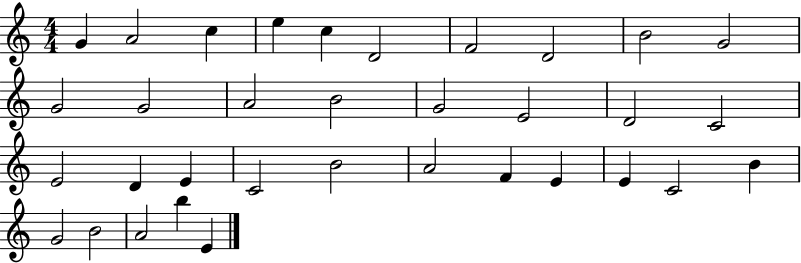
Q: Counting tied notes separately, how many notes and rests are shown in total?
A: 34